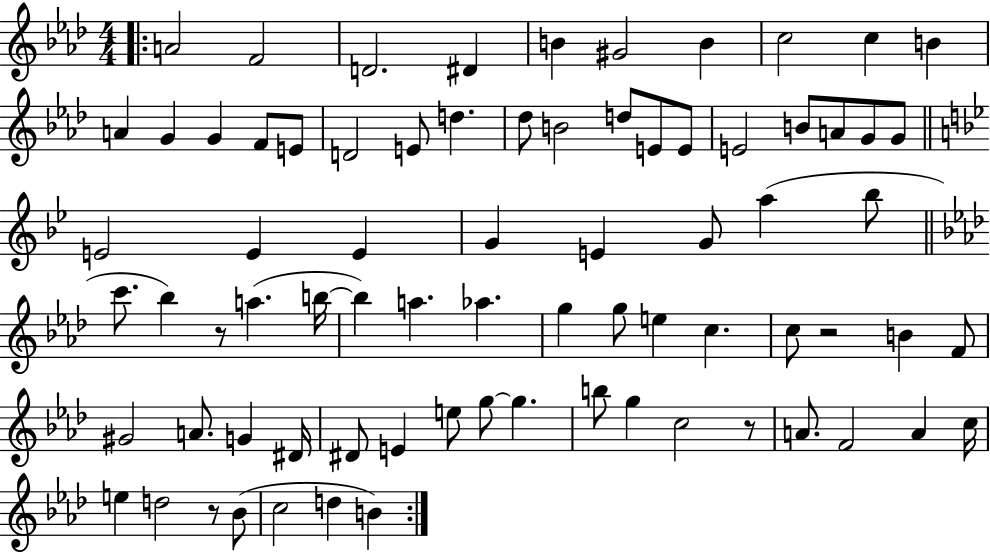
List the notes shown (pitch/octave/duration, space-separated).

A4/h F4/h D4/h. D#4/q B4/q G#4/h B4/q C5/h C5/q B4/q A4/q G4/q G4/q F4/e E4/e D4/h E4/e D5/q. Db5/e B4/h D5/e E4/e E4/e E4/h B4/e A4/e G4/e G4/e E4/h E4/q E4/q G4/q E4/q G4/e A5/q Bb5/e C6/e. Bb5/q R/e A5/q. B5/s B5/q A5/q. Ab5/q. G5/q G5/e E5/q C5/q. C5/e R/h B4/q F4/e G#4/h A4/e. G4/q D#4/s D#4/e E4/q E5/e G5/e G5/q. B5/e G5/q C5/h R/e A4/e. F4/h A4/q C5/s E5/q D5/h R/e Bb4/e C5/h D5/q B4/q